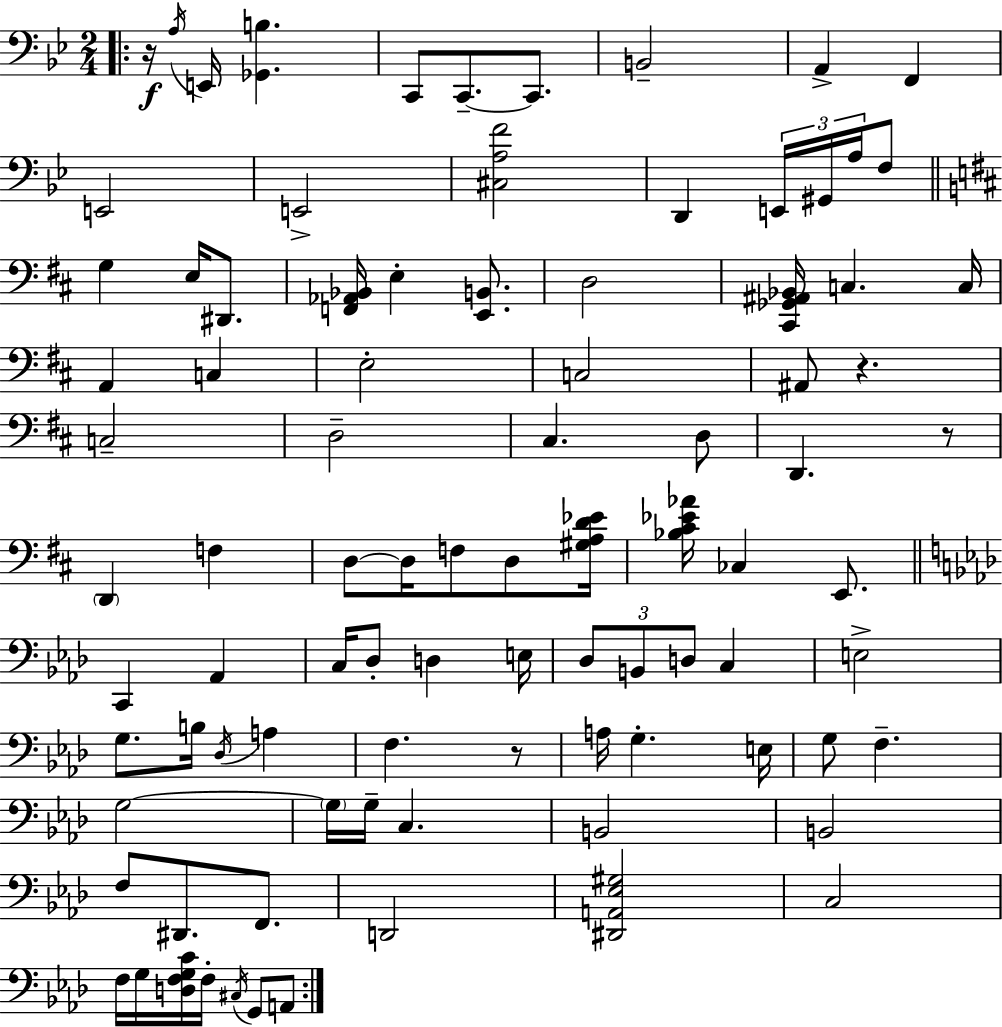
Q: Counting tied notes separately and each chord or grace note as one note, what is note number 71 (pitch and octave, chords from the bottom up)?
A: G3